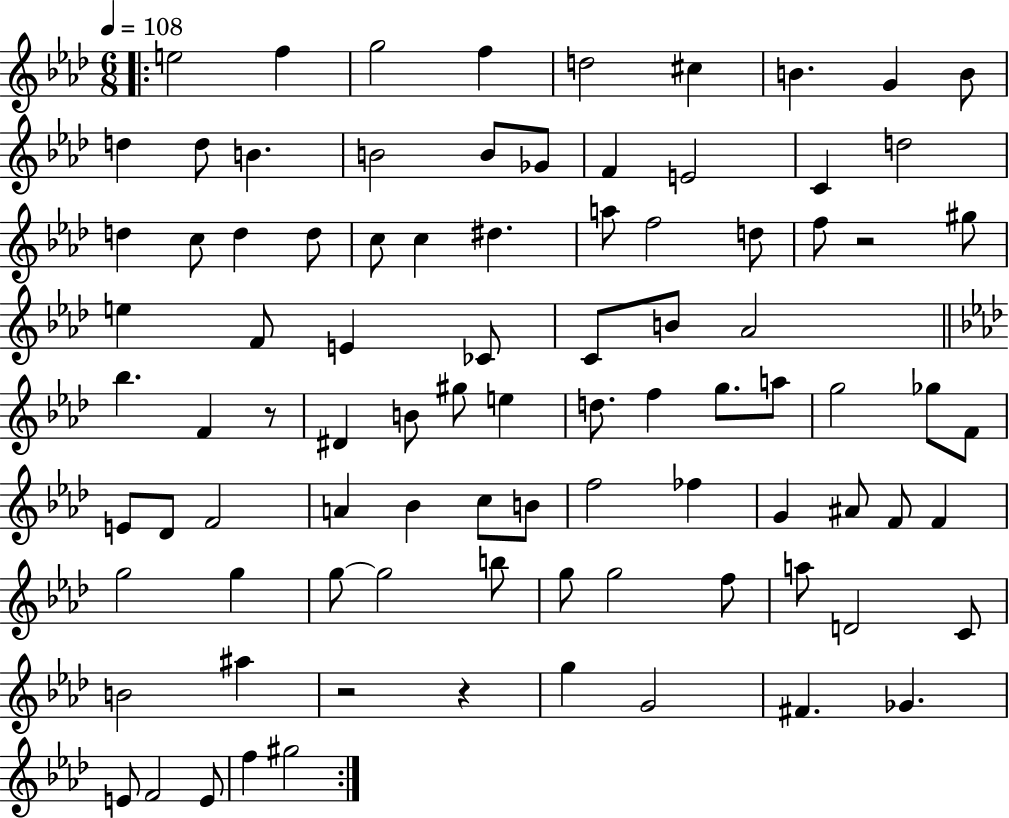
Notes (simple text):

E5/h F5/q G5/h F5/q D5/h C#5/q B4/q. G4/q B4/e D5/q D5/e B4/q. B4/h B4/e Gb4/e F4/q E4/h C4/q D5/h D5/q C5/e D5/q D5/e C5/e C5/q D#5/q. A5/e F5/h D5/e F5/e R/h G#5/e E5/q F4/e E4/q Cb4/e C4/e B4/e Ab4/h Bb5/q. F4/q R/e D#4/q B4/e G#5/e E5/q D5/e. F5/q G5/e. A5/e G5/h Gb5/e F4/e E4/e Db4/e F4/h A4/q Bb4/q C5/e B4/e F5/h Fb5/q G4/q A#4/e F4/e F4/q G5/h G5/q G5/e G5/h B5/e G5/e G5/h F5/e A5/e D4/h C4/e B4/h A#5/q R/h R/q G5/q G4/h F#4/q. Gb4/q. E4/e F4/h E4/e F5/q G#5/h